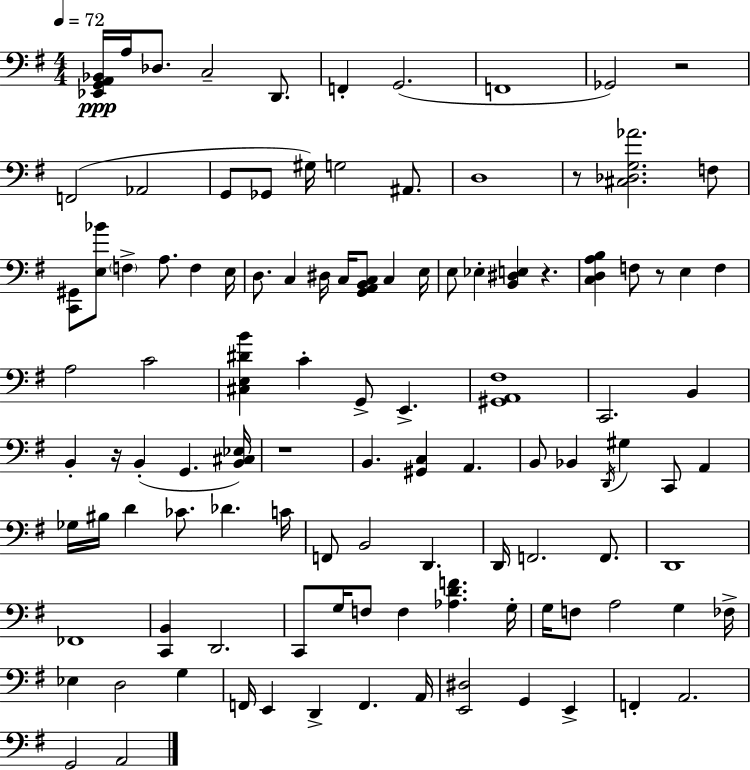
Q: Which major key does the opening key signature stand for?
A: G major